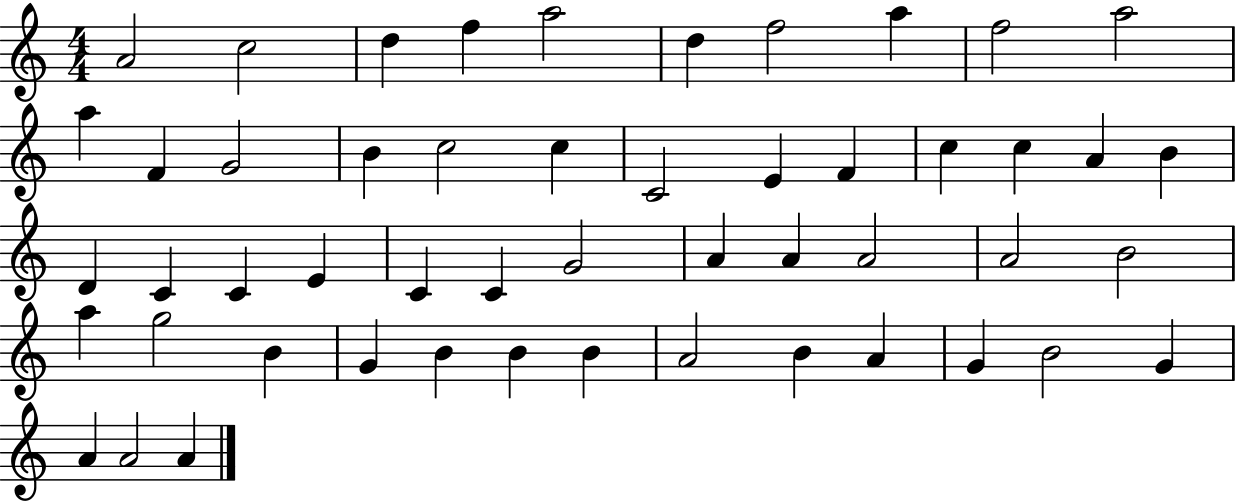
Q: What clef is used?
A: treble